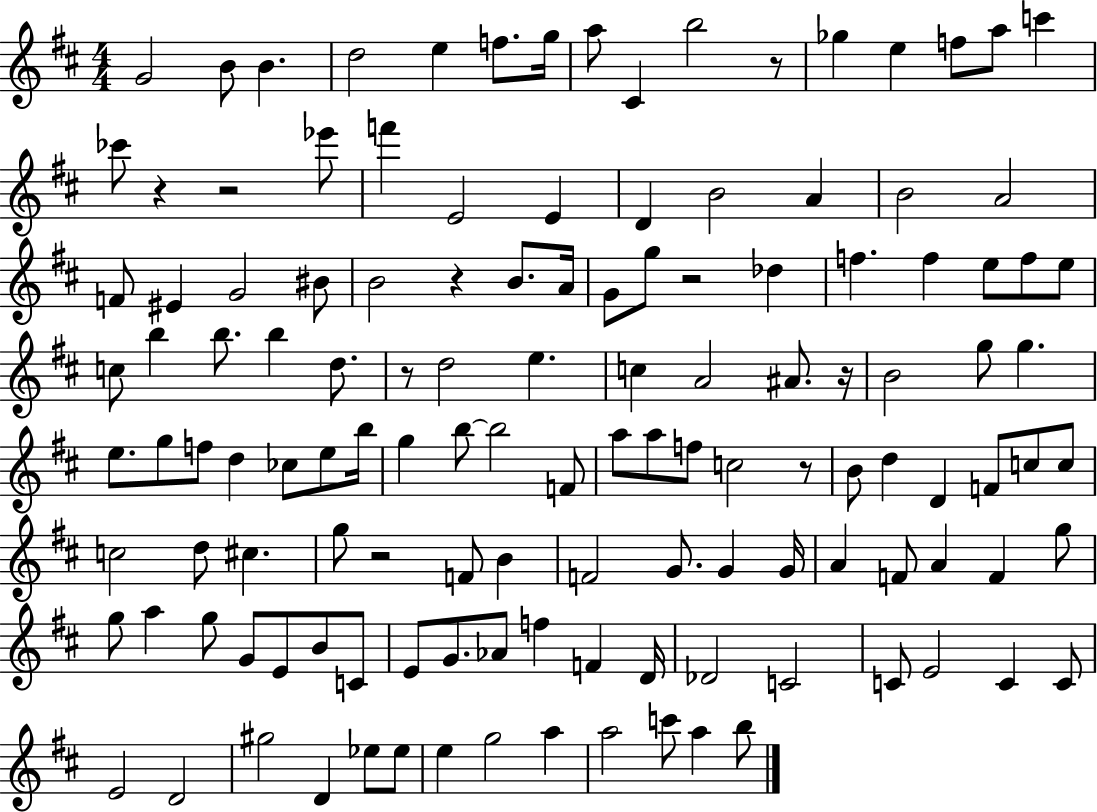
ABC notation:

X:1
T:
M:4/4
L:1/8
K:D
G4 B B3 | d4 e2 =f3/2 g/2 | a C2 b4 z | _g2 e2 =f a =c'2 |
_c' z2 z4 _e' | =f'2 E4 E2 | D2 B4 A2 | B4 A4 |
=F ^E2 G4 ^B | B4 z2 B3/2 A/2 | G g z4 _d2 | =f3 =f2 e =f e |
=c b2 b3/2 b2 d3/2 | z d4 e3 | =c2 A4 ^A3/2 z/2 | B4 g g3 |
e3/2 g =f d2 _c e b/2 | g2 b- b4 =F | a a =f =c4 z | B d2 D2 =F =c =c |
=c4 d ^c3 | g z4 =F B2 | =F4 G3/2 G2 G/2 | A2 =F A2 =F2 g |
g a2 g G E B =C | E G3/2 _A =f2 =F2 D/2 | _D4 =C4 | =C E4 =C2 =C |
E4 D4 | ^g4 D2 _e _e | e2 g4 a2 | a4 =c' a2 b |]